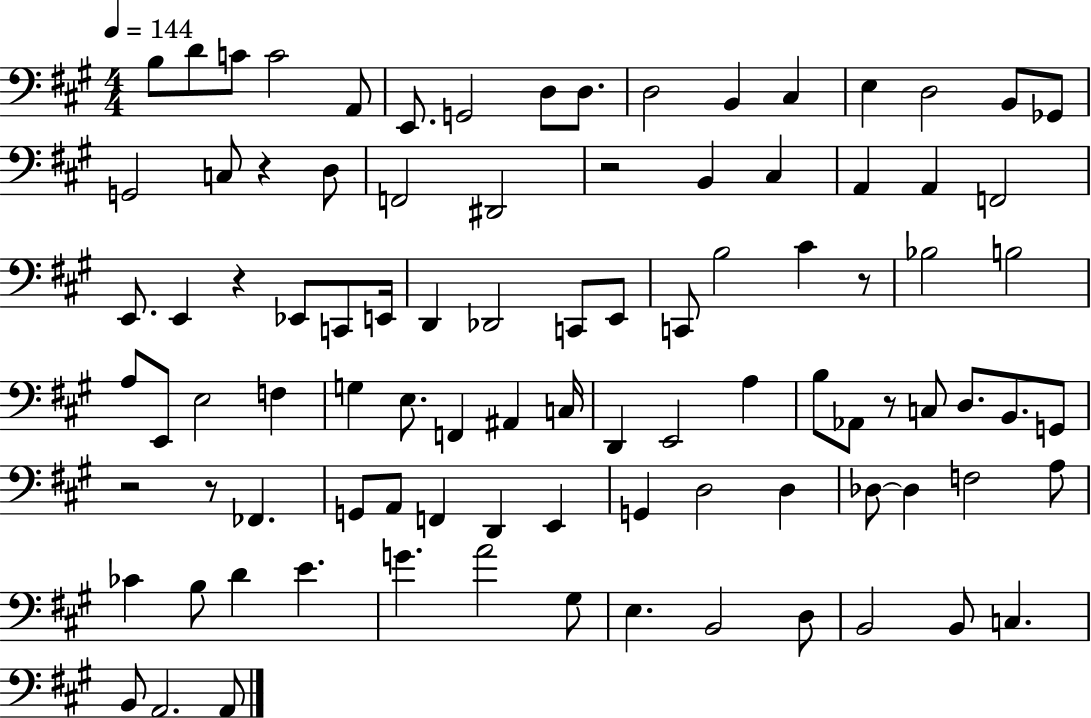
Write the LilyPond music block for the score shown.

{
  \clef bass
  \numericTimeSignature
  \time 4/4
  \key a \major
  \tempo 4 = 144
  b8 d'8 c'8 c'2 a,8 | e,8. g,2 d8 d8. | d2 b,4 cis4 | e4 d2 b,8 ges,8 | \break g,2 c8 r4 d8 | f,2 dis,2 | r2 b,4 cis4 | a,4 a,4 f,2 | \break e,8. e,4 r4 ees,8 c,8 e,16 | d,4 des,2 c,8 e,8 | c,8 b2 cis'4 r8 | bes2 b2 | \break a8 e,8 e2 f4 | g4 e8. f,4 ais,4 c16 | d,4 e,2 a4 | b8 aes,8 r8 c8 d8. b,8. g,8 | \break r2 r8 fes,4. | g,8 a,8 f,4 d,4 e,4 | g,4 d2 d4 | des8~ des4 f2 a8 | \break ces'4 b8 d'4 e'4. | g'4. a'2 gis8 | e4. b,2 d8 | b,2 b,8 c4. | \break b,8 a,2. a,8 | \bar "|."
}